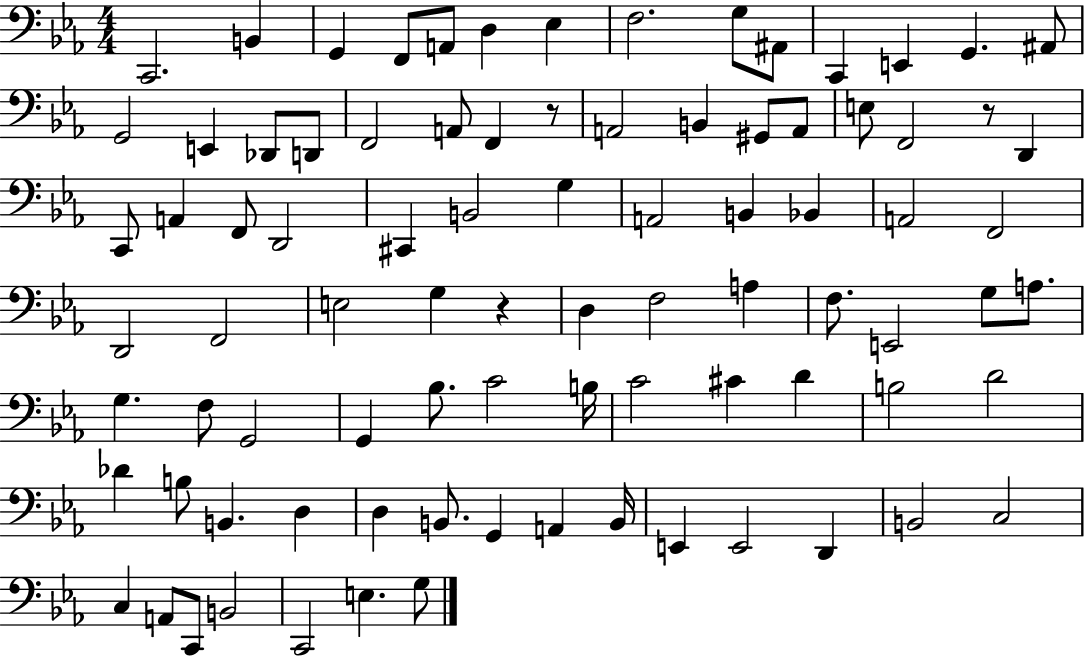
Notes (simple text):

C2/h. B2/q G2/q F2/e A2/e D3/q Eb3/q F3/h. G3/e A#2/e C2/q E2/q G2/q. A#2/e G2/h E2/q Db2/e D2/e F2/h A2/e F2/q R/e A2/h B2/q G#2/e A2/e E3/e F2/h R/e D2/q C2/e A2/q F2/e D2/h C#2/q B2/h G3/q A2/h B2/q Bb2/q A2/h F2/h D2/h F2/h E3/h G3/q R/q D3/q F3/h A3/q F3/e. E2/h G3/e A3/e. G3/q. F3/e G2/h G2/q Bb3/e. C4/h B3/s C4/h C#4/q D4/q B3/h D4/h Db4/q B3/e B2/q. D3/q D3/q B2/e. G2/q A2/q B2/s E2/q E2/h D2/q B2/h C3/h C3/q A2/e C2/e B2/h C2/h E3/q. G3/e